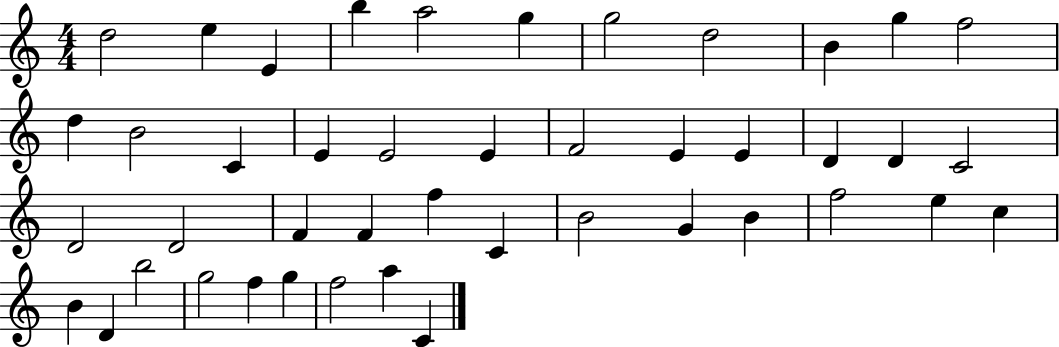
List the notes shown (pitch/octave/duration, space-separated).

D5/h E5/q E4/q B5/q A5/h G5/q G5/h D5/h B4/q G5/q F5/h D5/q B4/h C4/q E4/q E4/h E4/q F4/h E4/q E4/q D4/q D4/q C4/h D4/h D4/h F4/q F4/q F5/q C4/q B4/h G4/q B4/q F5/h E5/q C5/q B4/q D4/q B5/h G5/h F5/q G5/q F5/h A5/q C4/q